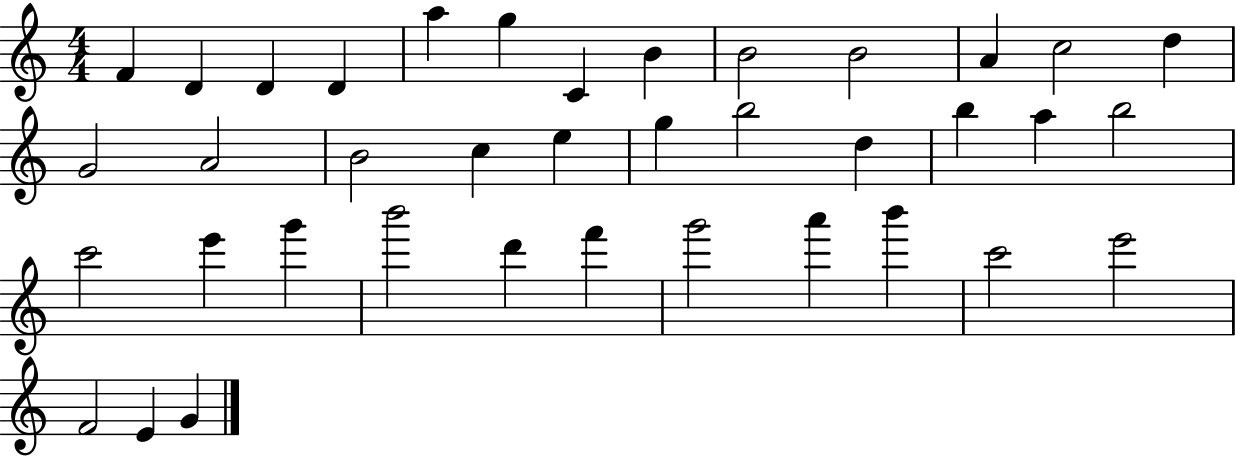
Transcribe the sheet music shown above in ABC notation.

X:1
T:
M:4/4
L:1/8
K:C
F2 D2 D2 D2 | a2 g2 C2 B2 | B4 B4 | A2 c4 d2 |
G4 A4 | B4 c2 e2 | g2 b4 d2 | b2 a2 b4 |
c'4 e'2 g'2 | b'4 d'2 f'2 | g'4 a'2 b'2 | c'4 e'4 |
F4 E2 G2 |]